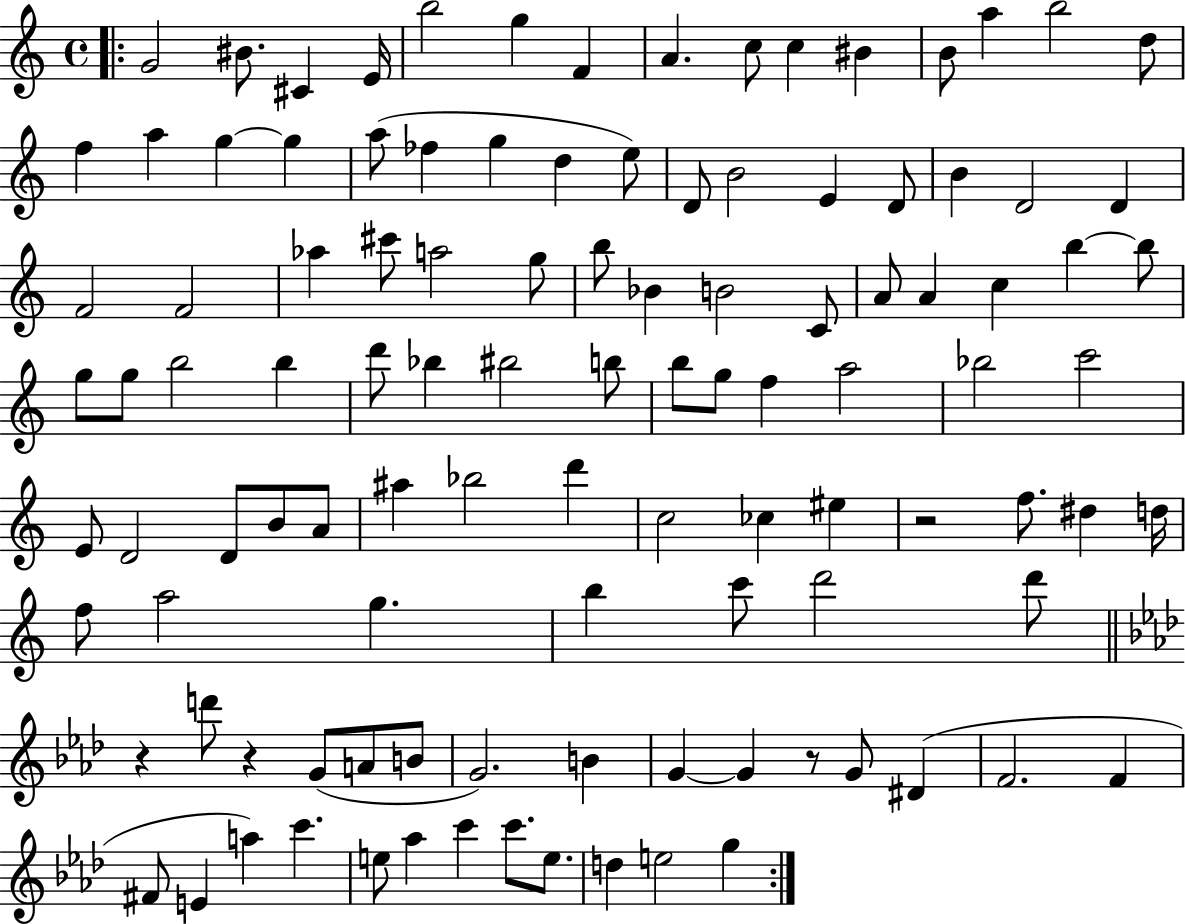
G4/h B#4/e. C#4/q E4/s B5/h G5/q F4/q A4/q. C5/e C5/q B#4/q B4/e A5/q B5/h D5/e F5/q A5/q G5/q G5/q A5/e Fb5/q G5/q D5/q E5/e D4/e B4/h E4/q D4/e B4/q D4/h D4/q F4/h F4/h Ab5/q C#6/e A5/h G5/e B5/e Bb4/q B4/h C4/e A4/e A4/q C5/q B5/q B5/e G5/e G5/e B5/h B5/q D6/e Bb5/q B#5/h B5/e B5/e G5/e F5/q A5/h Bb5/h C6/h E4/e D4/h D4/e B4/e A4/e A#5/q Bb5/h D6/q C5/h Cb5/q E#5/q R/h F5/e. D#5/q D5/s F5/e A5/h G5/q. B5/q C6/e D6/h D6/e R/q D6/e R/q G4/e A4/e B4/e G4/h. B4/q G4/q G4/q R/e G4/e D#4/q F4/h. F4/q F#4/e E4/q A5/q C6/q. E5/e Ab5/q C6/q C6/e. E5/e. D5/q E5/h G5/q